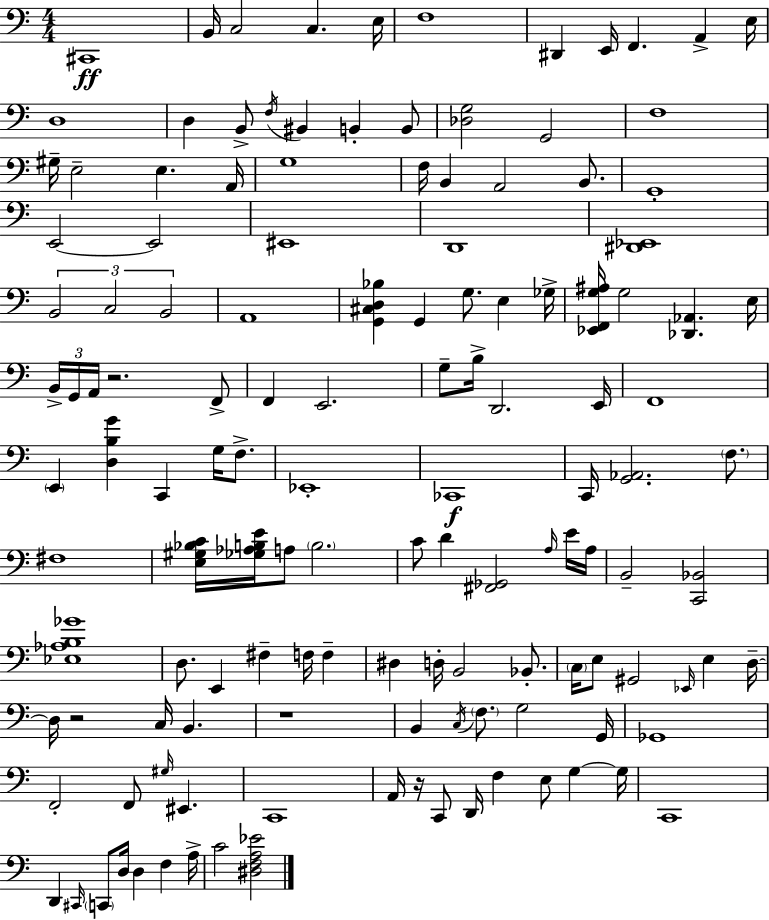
C#2/w B2/s C3/h C3/q. E3/s F3/w D#2/q E2/s F2/q. A2/q E3/s D3/w D3/q B2/e {F3/s} B#2/q B2/q B2/e [Db3,G3]/h G2/h F3/w G#3/s E3/h E3/q. A2/s G3/w F3/s B2/q A2/h B2/e. G2/w E2/h E2/h E#2/w D2/w [D#2,Eb2]/w 3(B2/h C3/h B2/h) A2/w [G2,C#3,D3,Bb3]/q G2/q G3/e. E3/q Gb3/s [Eb2,F2,G3,A#3]/s G3/h [Db2,Ab2]/q. E3/s 3(B2/s G2/s A2/s) R/h. F2/e F2/q E2/h. G3/e B3/s D2/h. E2/s F2/w E2/q [D3,B3,G4]/q C2/q G3/s F3/e. Eb2/w Cb2/w C2/s [G2,Ab2]/h. F3/e. F#3/w [E3,G#3,Bb3,C4]/s [Gb3,Ab3,B3,E4]/s A3/e B3/h. C4/e D4/q [F#2,Gb2]/h {A3/s} E4/s A3/s B2/h [C2,Bb2]/h [Eb3,Ab3,B3,Gb4]/w D3/e. E2/q F#3/q F3/s F3/q D#3/q D3/s B2/h Bb2/e. C3/s E3/e G#2/h {Eb2/s} E3/q D3/s D3/s R/h C3/s B2/q. R/w B2/q {C3/s} F3/e. G3/h G2/s Gb2/w F2/h F2/e {G#3/s} E#2/q. C2/w A2/s R/s C2/e D2/s F3/q E3/e G3/q G3/s C2/w D2/q {C#2/s} C2/e D3/s D3/q F3/q A3/s C4/h [D#3,F3,A3,Eb4]/h